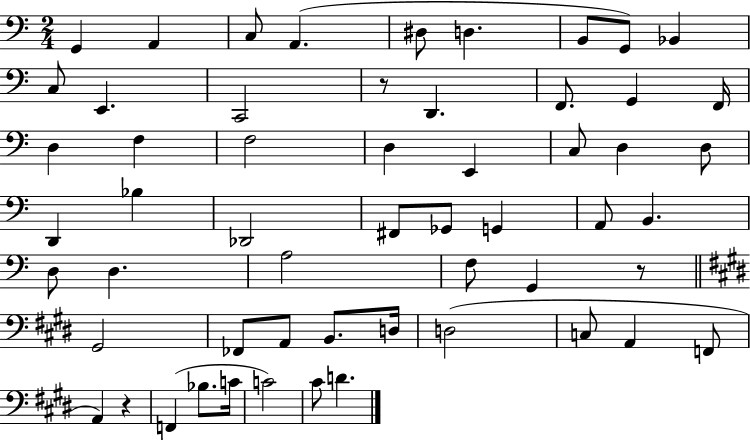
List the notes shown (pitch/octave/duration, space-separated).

G2/q A2/q C3/e A2/q. D#3/e D3/q. B2/e G2/e Bb2/q C3/e E2/q. C2/h R/e D2/q. F2/e. G2/q F2/s D3/q F3/q F3/h D3/q E2/q C3/e D3/q D3/e D2/q Bb3/q Db2/h F#2/e Gb2/e G2/q A2/e B2/q. D3/e D3/q. A3/h F3/e G2/q R/e G#2/h Fb2/e A2/e B2/e. D3/s D3/h C3/e A2/q F2/e A2/q R/q F2/q Bb3/e. C4/s C4/h C#4/e D4/q.